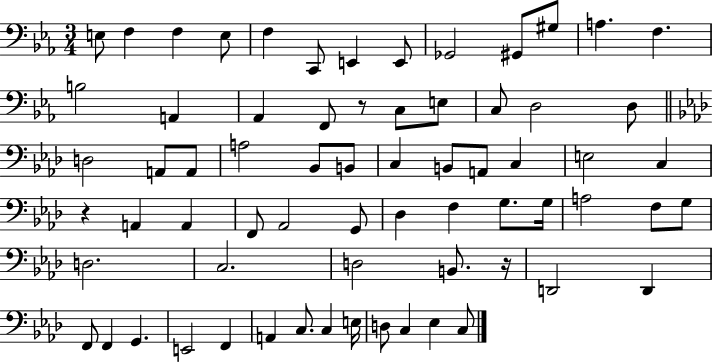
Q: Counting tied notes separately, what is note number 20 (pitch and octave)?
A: C3